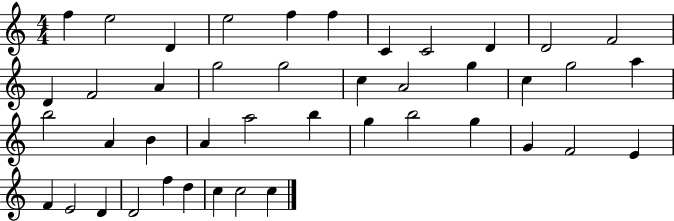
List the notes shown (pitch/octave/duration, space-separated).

F5/q E5/h D4/q E5/h F5/q F5/q C4/q C4/h D4/q D4/h F4/h D4/q F4/h A4/q G5/h G5/h C5/q A4/h G5/q C5/q G5/h A5/q B5/h A4/q B4/q A4/q A5/h B5/q G5/q B5/h G5/q G4/q F4/h E4/q F4/q E4/h D4/q D4/h F5/q D5/q C5/q C5/h C5/q